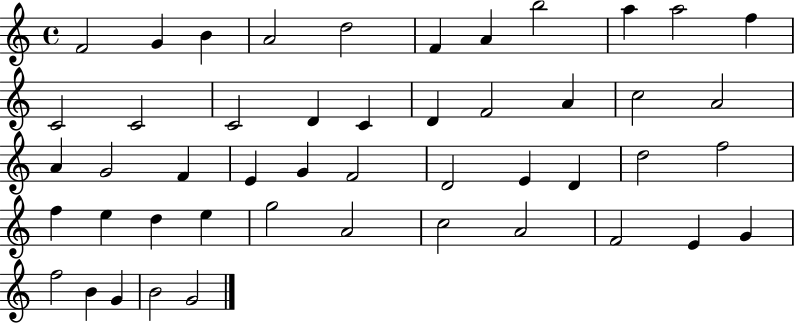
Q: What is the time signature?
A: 4/4